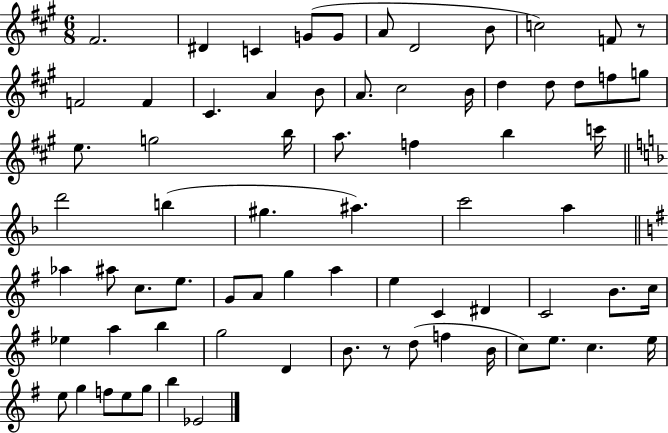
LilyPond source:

{
  \clef treble
  \numericTimeSignature
  \time 6/8
  \key a \major
  fis'2. | dis'4 c'4 g'8( g'8 | a'8 d'2 b'8 | c''2) f'8 r8 | \break f'2 f'4 | cis'4. a'4 b'8 | a'8. cis''2 b'16 | d''4 d''8 d''8 f''8 g''8 | \break e''8. g''2 b''16 | a''8. f''4 b''4 c'''16 | \bar "||" \break \key d \minor d'''2 b''4( | gis''4. ais''4.) | c'''2 a''4 | \bar "||" \break \key e \minor aes''4 ais''8 c''8. e''8. | g'8 a'8 g''4 a''4 | e''4 c'4 dis'4 | c'2 b'8. c''16 | \break ees''4 a''4 b''4 | g''2 d'4 | b'8. r8 d''8( f''4 b'16 | c''8) e''8. c''4. e''16 | \break e''8 g''4 f''8 e''8 g''8 | b''4 ees'2 | \bar "|."
}